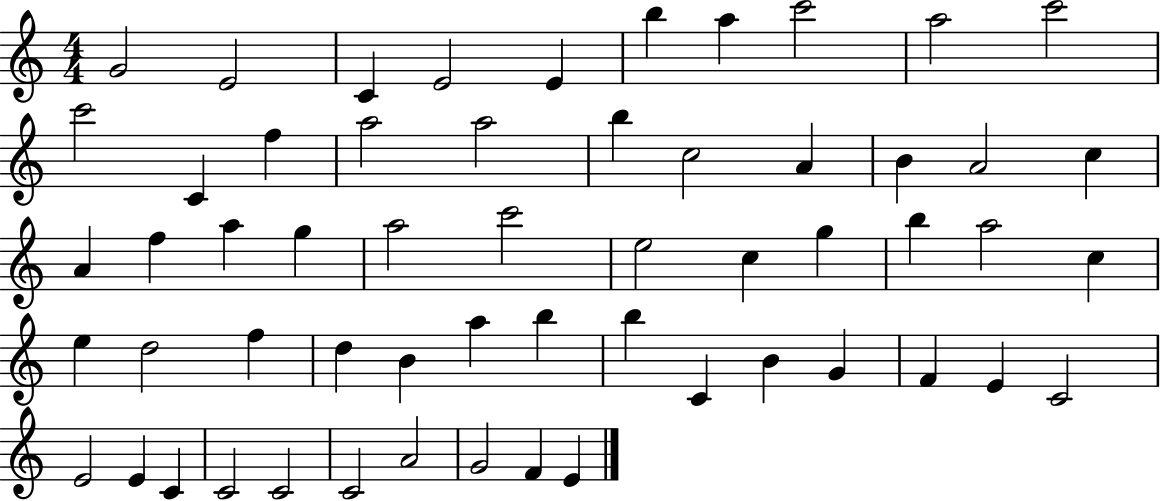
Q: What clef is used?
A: treble